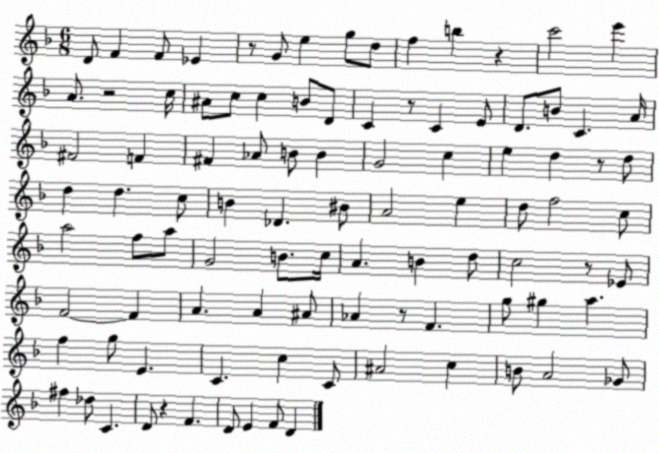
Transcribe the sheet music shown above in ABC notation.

X:1
T:
M:6/8
L:1/8
K:F
D F2 F _E2 | z G e2 g d | f2 =b2 z2 | c'4 e'2 |
A3/2 z4 c/2 | ^A c c2 =B D | C2 z C2 E | D3/2 =B C3 A/2 |
^F4 =F2 | ^F2 _A =B =B2 | G4 c2 | e2 d2 z d |
d2 d3 c | =B2 _D3 ^B | A4 e2 | d f4 c |
a4 f a | G4 =B3/2 c/2 | A3 =B2 d | c4 z _E |
F4- F2 | A3 A2 ^A | _A2 z F3 | g ^g2 a3 |
f2 g E3 | C3 c2 C | ^A4 c2 | =B A4 _G |
^f2 _d C3 | D z2 F3 | D E2 F D2 |]